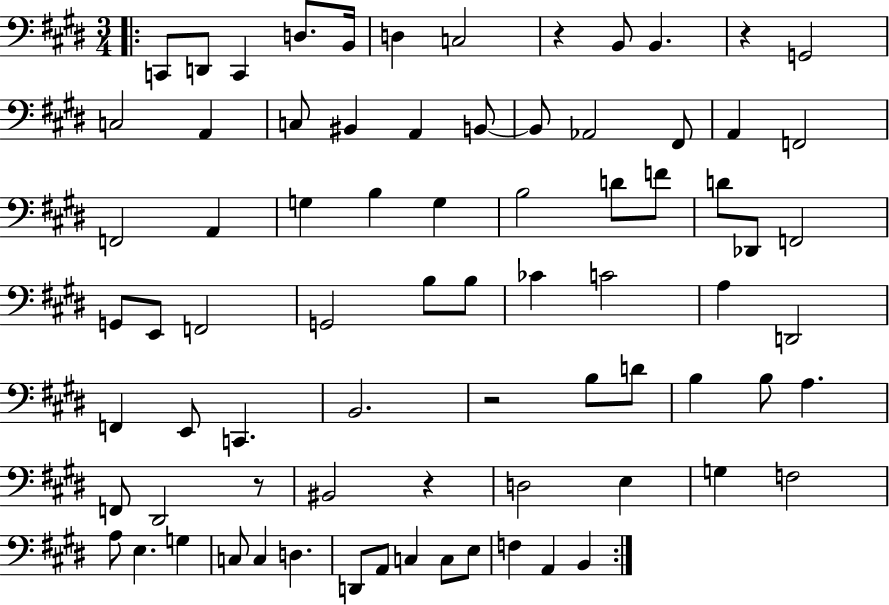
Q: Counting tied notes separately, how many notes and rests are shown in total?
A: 77